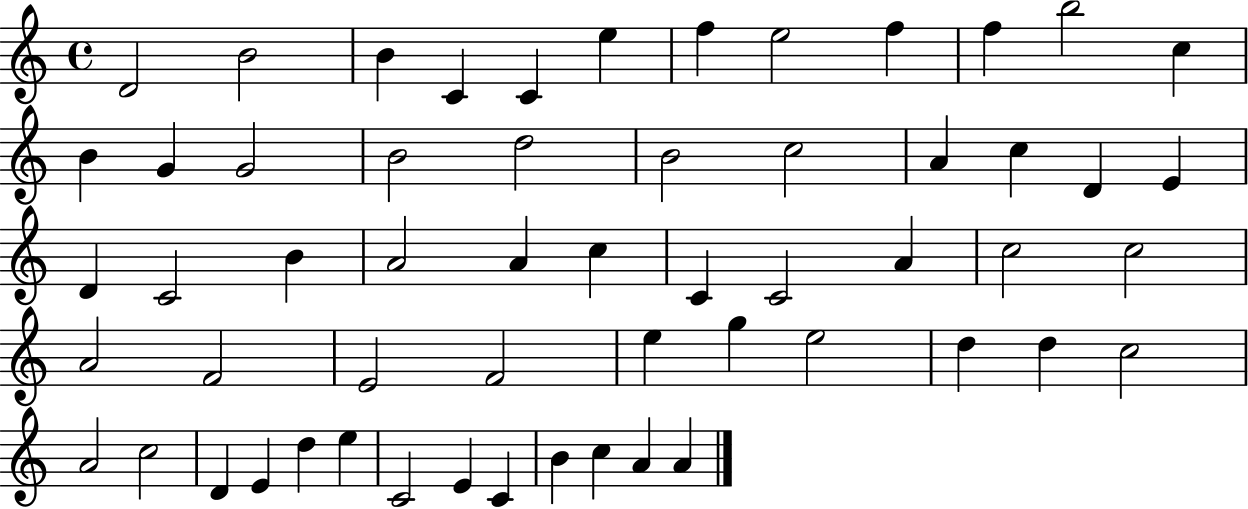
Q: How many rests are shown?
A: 0